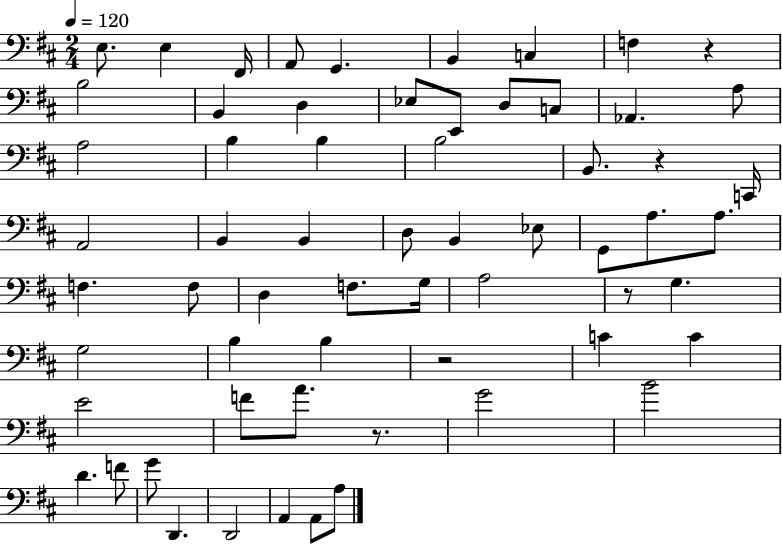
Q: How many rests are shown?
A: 5